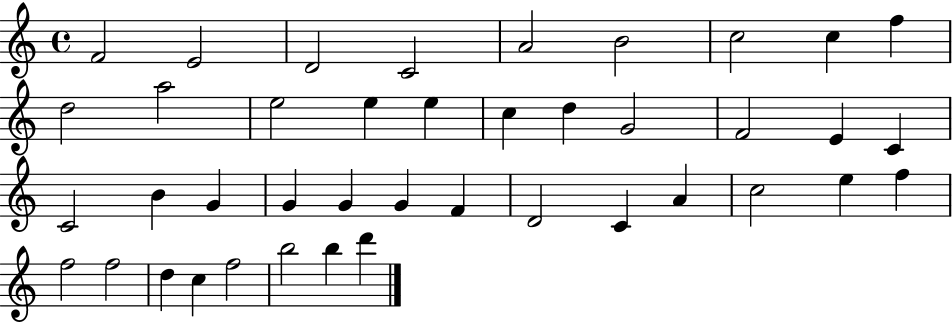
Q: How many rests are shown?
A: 0